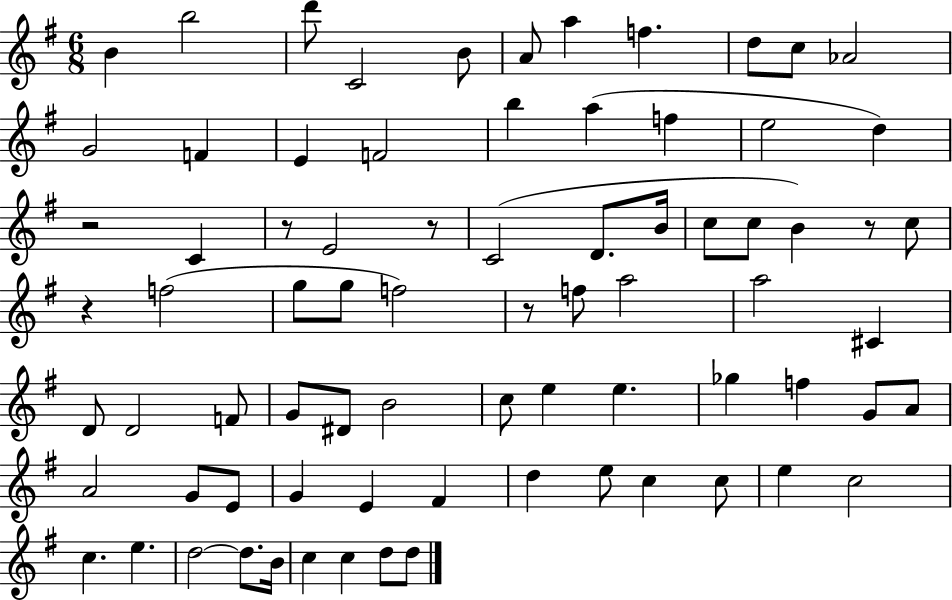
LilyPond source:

{
  \clef treble
  \numericTimeSignature
  \time 6/8
  \key g \major
  b'4 b''2 | d'''8 c'2 b'8 | a'8 a''4 f''4. | d''8 c''8 aes'2 | \break g'2 f'4 | e'4 f'2 | b''4 a''4( f''4 | e''2 d''4) | \break r2 c'4 | r8 e'2 r8 | c'2( d'8. b'16 | c''8 c''8 b'4) r8 c''8 | \break r4 f''2( | g''8 g''8 f''2) | r8 f''8 a''2 | a''2 cis'4 | \break d'8 d'2 f'8 | g'8 dis'8 b'2 | c''8 e''4 e''4. | ges''4 f''4 g'8 a'8 | \break a'2 g'8 e'8 | g'4 e'4 fis'4 | d''4 e''8 c''4 c''8 | e''4 c''2 | \break c''4. e''4. | d''2~ d''8. b'16 | c''4 c''4 d''8 d''8 | \bar "|."
}